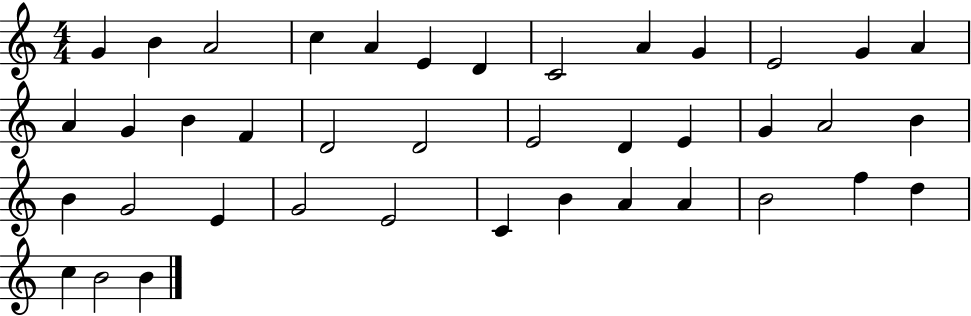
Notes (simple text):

G4/q B4/q A4/h C5/q A4/q E4/q D4/q C4/h A4/q G4/q E4/h G4/q A4/q A4/q G4/q B4/q F4/q D4/h D4/h E4/h D4/q E4/q G4/q A4/h B4/q B4/q G4/h E4/q G4/h E4/h C4/q B4/q A4/q A4/q B4/h F5/q D5/q C5/q B4/h B4/q